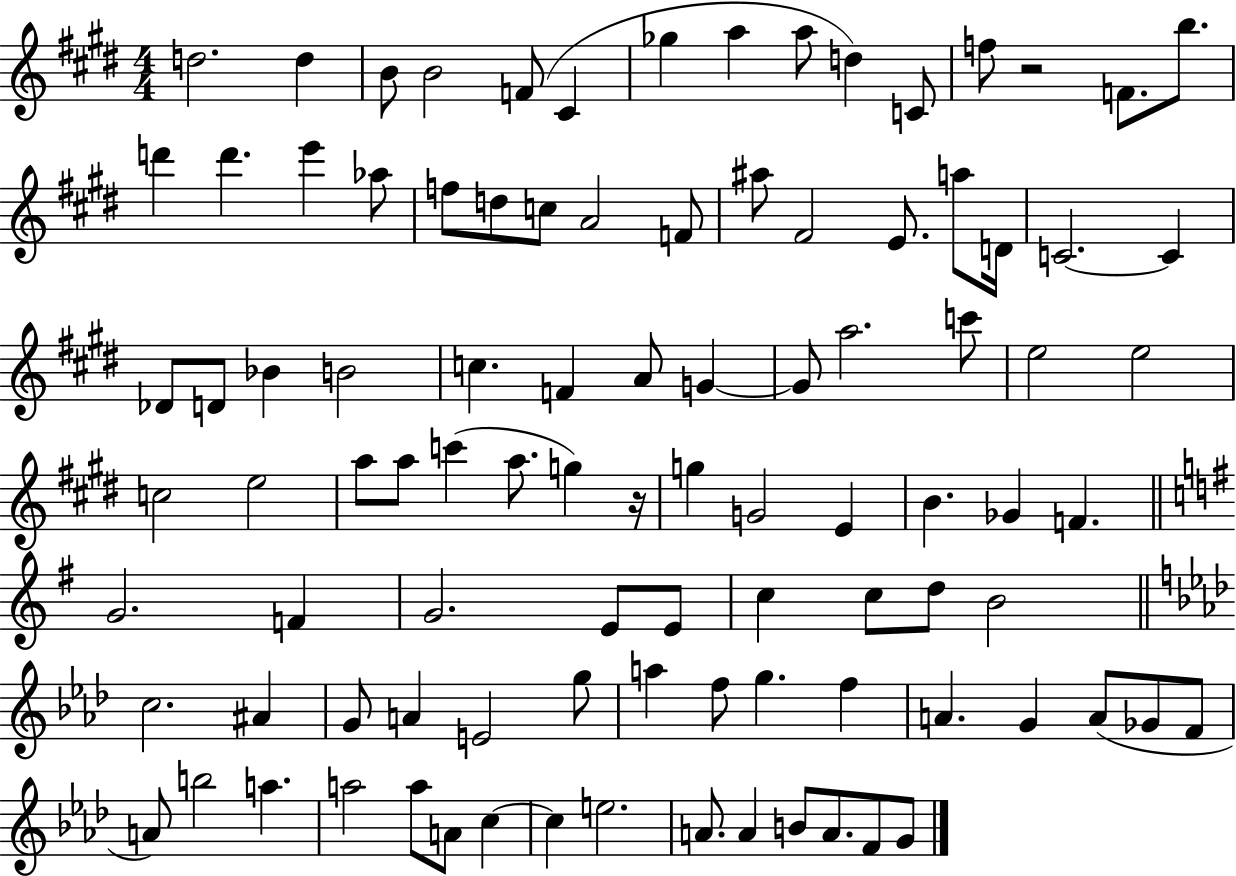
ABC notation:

X:1
T:
M:4/4
L:1/8
K:E
=d6 =d2 | B B4 (=F C2 | _g2 a2 a =d2) =C | =f z4 =F3/2 b3/2 |
=d'2 =d'3 e'2 _a | =f =d =c A4 =F | ^a F4 E3/2 =a =D/2 | =C6- =C2 |
_D =D _B2 =B4 | =c3 =F2 A =G2- | =G a6 =c' | e4 e4 |
=c4 e4 | a a (=c'2 a3/2 =g2) z/2 | =g2 =G4 E2 | B3 _G2 =F3 ||
K:G
G6 =F2 | G6 E E | c2 c d B4 ||
K:Ab
c6 ^A2 | G =A2 =E4 g | =a2 f g3 f2 | =A3 G2 (=A _G F |
=A) =b4 =a3 | =a4 =a =A c2- | c2 =e6 | =A3/2 =A2 =B =A3/2 F G |]